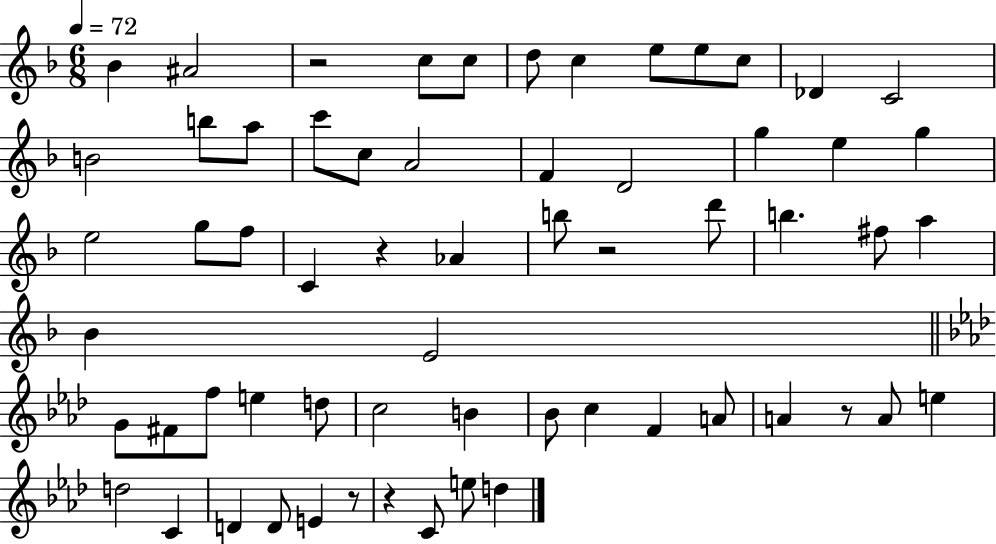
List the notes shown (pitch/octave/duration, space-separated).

Bb4/q A#4/h R/h C5/e C5/e D5/e C5/q E5/e E5/e C5/e Db4/q C4/h B4/h B5/e A5/e C6/e C5/e A4/h F4/q D4/h G5/q E5/q G5/q E5/h G5/e F5/e C4/q R/q Ab4/q B5/e R/h D6/e B5/q. F#5/e A5/q Bb4/q E4/h G4/e F#4/e F5/e E5/q D5/e C5/h B4/q Bb4/e C5/q F4/q A4/e A4/q R/e A4/e E5/q D5/h C4/q D4/q D4/e E4/q R/e R/q C4/e E5/e D5/q